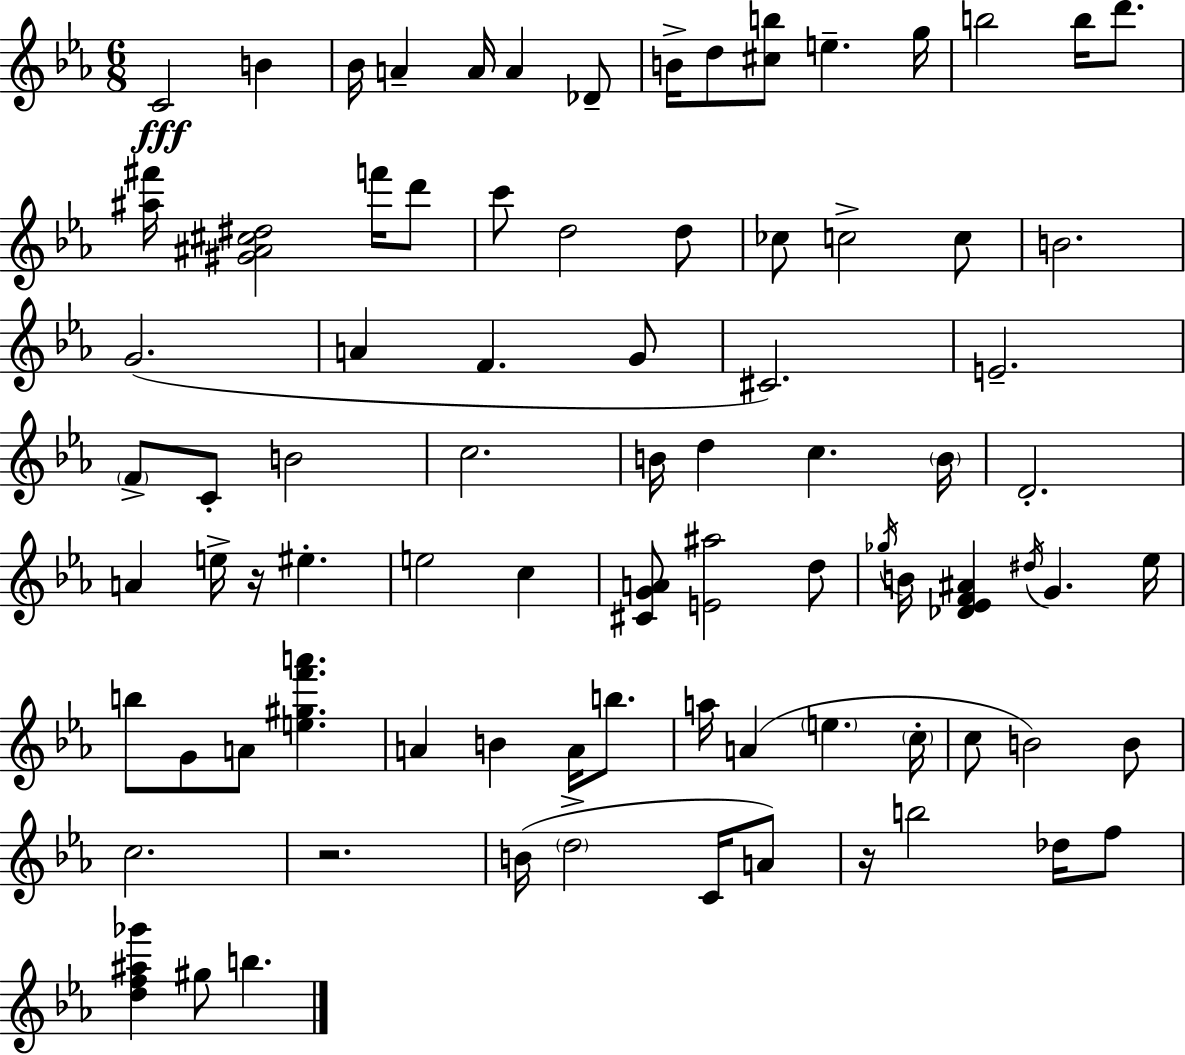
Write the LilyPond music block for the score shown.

{
  \clef treble
  \numericTimeSignature
  \time 6/8
  \key c \minor
  c'2\fff b'4 | bes'16 a'4-- a'16 a'4 des'8-- | b'16-> d''8 <cis'' b''>8 e''4.-- g''16 | b''2 b''16 d'''8. | \break <ais'' fis'''>16 <gis' ais' cis'' dis''>2 f'''16 d'''8 | c'''8 d''2 d''8 | ces''8 c''2-> c''8 | b'2. | \break g'2.( | a'4 f'4. g'8 | cis'2.) | e'2.-- | \break \parenthesize f'8-> c'8-. b'2 | c''2. | b'16 d''4 c''4. \parenthesize b'16 | d'2.-. | \break a'4 e''16-> r16 eis''4.-. | e''2 c''4 | <cis' g' a'>8 <e' ais''>2 d''8 | \acciaccatura { ges''16 } b'16 <des' ees' f' ais'>4 \acciaccatura { dis''16 } g'4. ees''16 | \break b''8 g'8 a'8 <e'' gis'' f''' a'''>4. | a'4 b'4 a'16 b''8. | a''16 a'4( \parenthesize e''4. \parenthesize c''16-. | c''8 b'2) b'8 | \break c''2. | r2. | b'16( \parenthesize d''2-> c'16 a'8) | r16 b''2 des''16 f''8 | \break <d'' f'' ais'' ges'''>4 gis''8 b''4. | \bar "|."
}